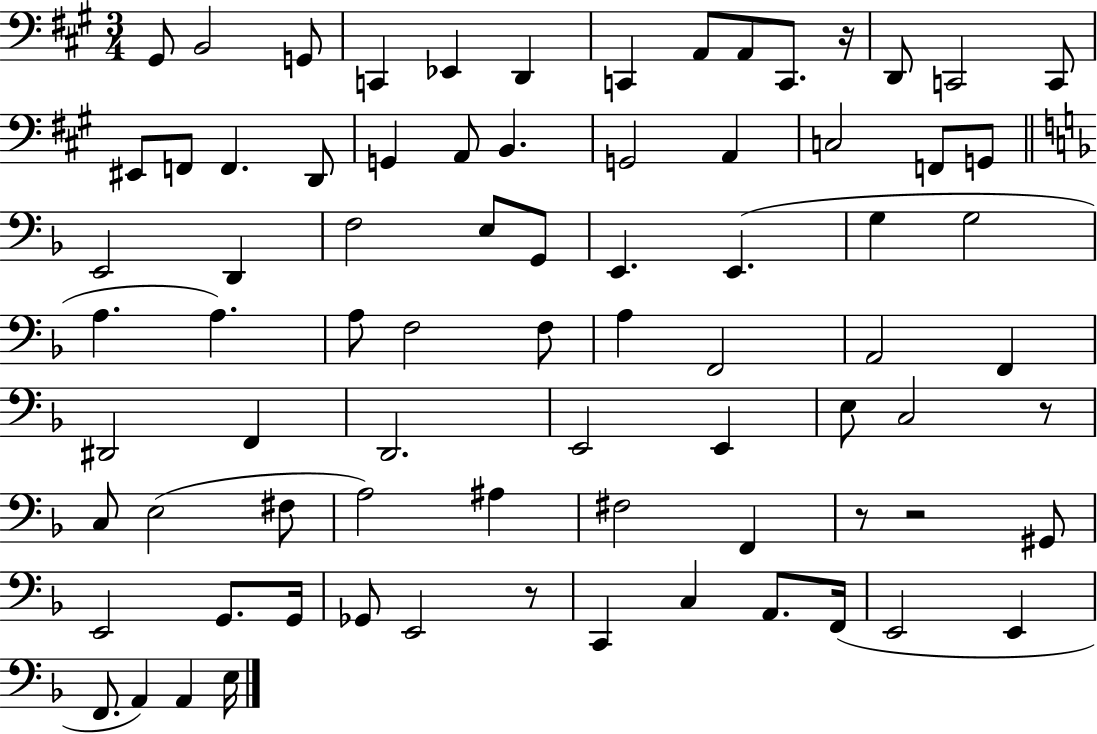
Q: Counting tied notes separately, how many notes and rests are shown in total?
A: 78